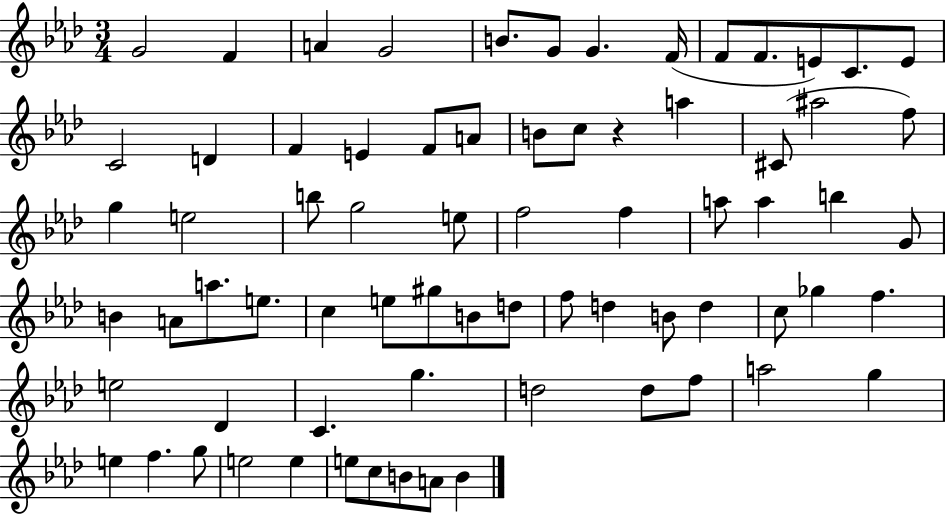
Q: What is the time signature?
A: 3/4